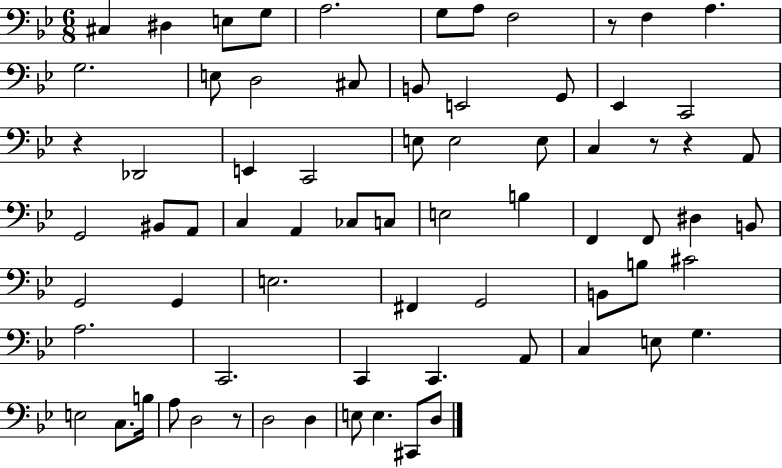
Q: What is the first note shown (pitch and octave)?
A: C#3